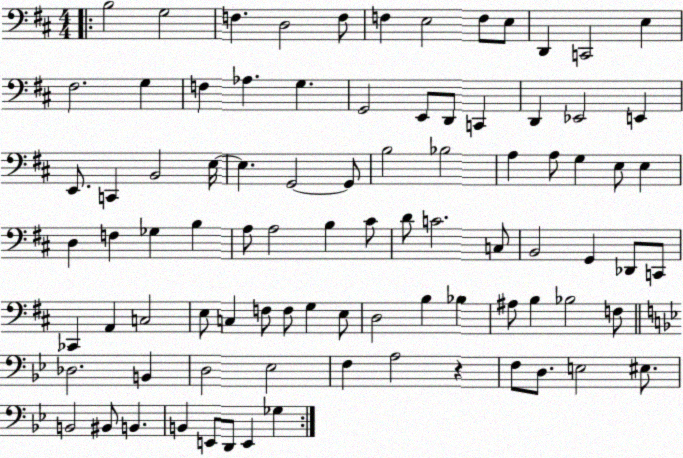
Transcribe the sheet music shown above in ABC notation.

X:1
T:
M:4/4
L:1/8
K:D clef=bass
|: B,4 G,4 | =F,3 D,4 =F, | =F,2 E,4 =F, E, | D,,2 =C,,4 E,2 |
F,6 G,2 | =F,2 _A,3 G,3 | G,,4 E,, D,, =C,,2 | D,,2 _E,,4 =E,,2 |
E,,3/2 =C,,2 B,,4 E,/2- | E,3 G,,4- G,, | B,4 _B,4 | A,2 A, G,2 E, E,2 |
D,2 =F,2 _G,2 B,2 | A, A,4 B,2 C | D =C6 =C, | B,,4 G,,2 _D,, =C,, |
_C,,2 A,,2 =C,4 | E, =C,2 =F, =F, G,2 E, | D,4 B,2 _B,2 | ^A, B,2 _B,4 =F, ||
K:Bb clef=bass
_D,6 =B,,2 | D,4 E,4 | F,2 A,4 z2 | F, D,3/2 =E,4 ^E,3/2 |
=B,,4 ^B,, =B,,3 | =B,,2 =E,, D,, =E,,2 _G,2 :|